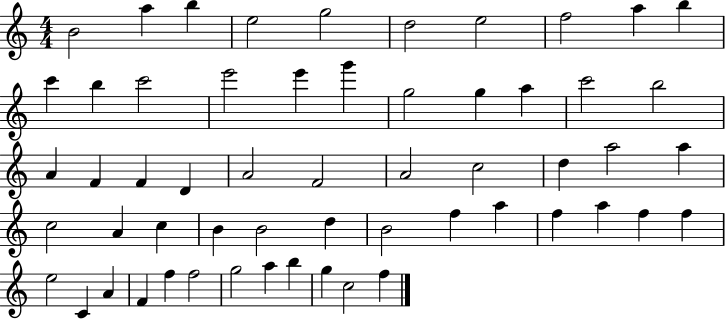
{
  \clef treble
  \numericTimeSignature
  \time 4/4
  \key c \major
  b'2 a''4 b''4 | e''2 g''2 | d''2 e''2 | f''2 a''4 b''4 | \break c'''4 b''4 c'''2 | e'''2 e'''4 g'''4 | g''2 g''4 a''4 | c'''2 b''2 | \break a'4 f'4 f'4 d'4 | a'2 f'2 | a'2 c''2 | d''4 a''2 a''4 | \break c''2 a'4 c''4 | b'4 b'2 d''4 | b'2 f''4 a''4 | f''4 a''4 f''4 f''4 | \break e''2 c'4 a'4 | f'4 f''4 f''2 | g''2 a''4 b''4 | g''4 c''2 f''4 | \break \bar "|."
}